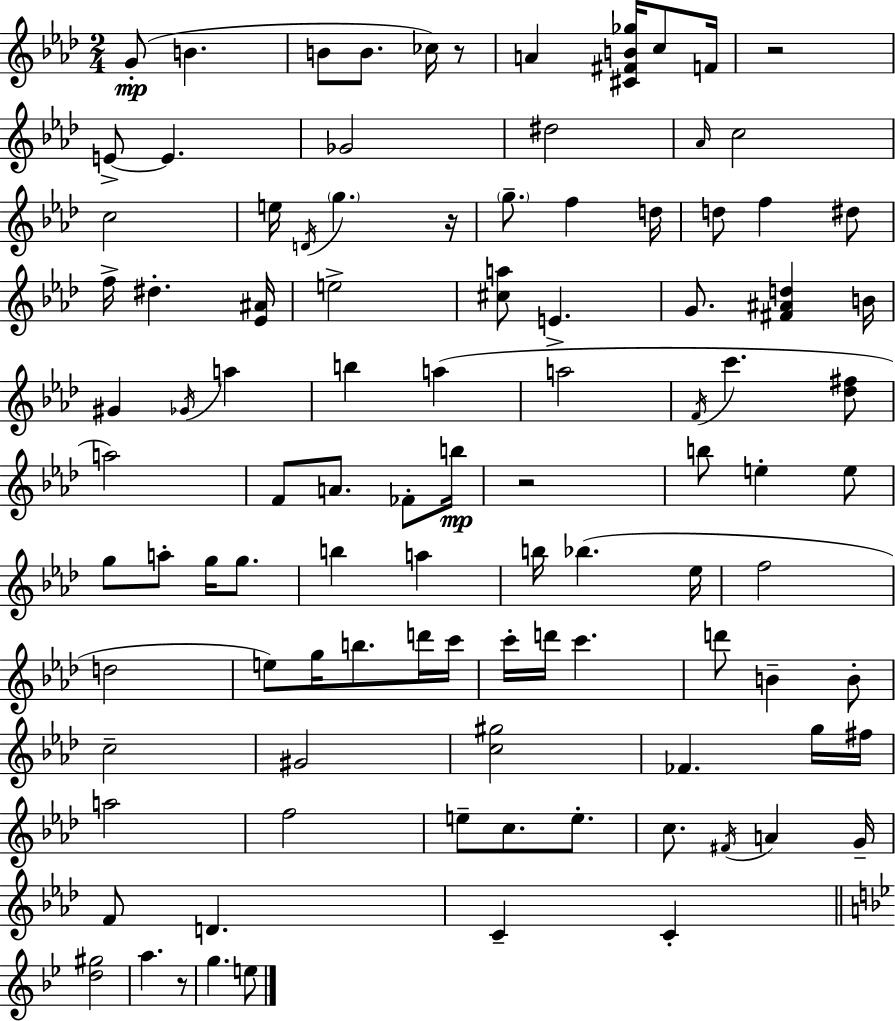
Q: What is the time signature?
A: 2/4